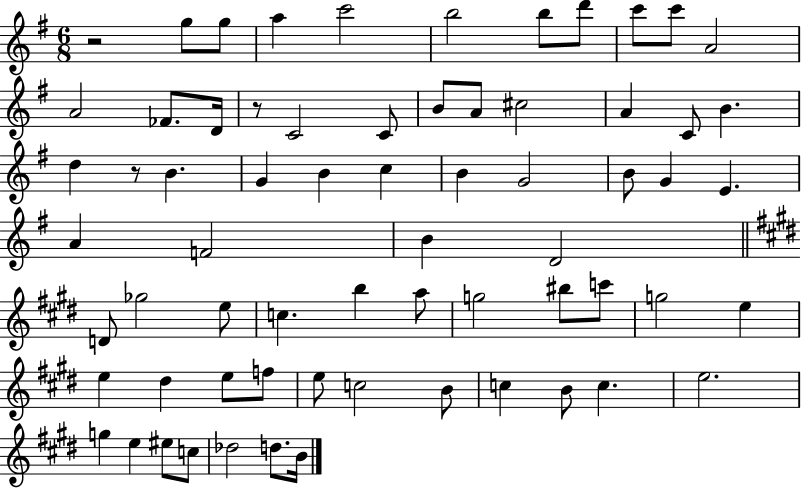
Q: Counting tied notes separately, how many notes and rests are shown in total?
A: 67